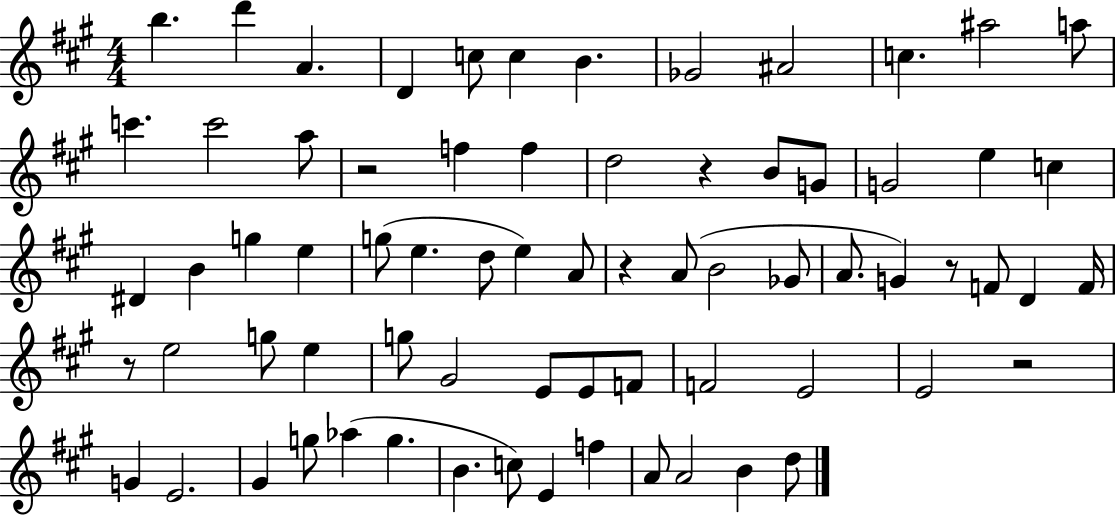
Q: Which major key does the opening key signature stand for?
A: A major